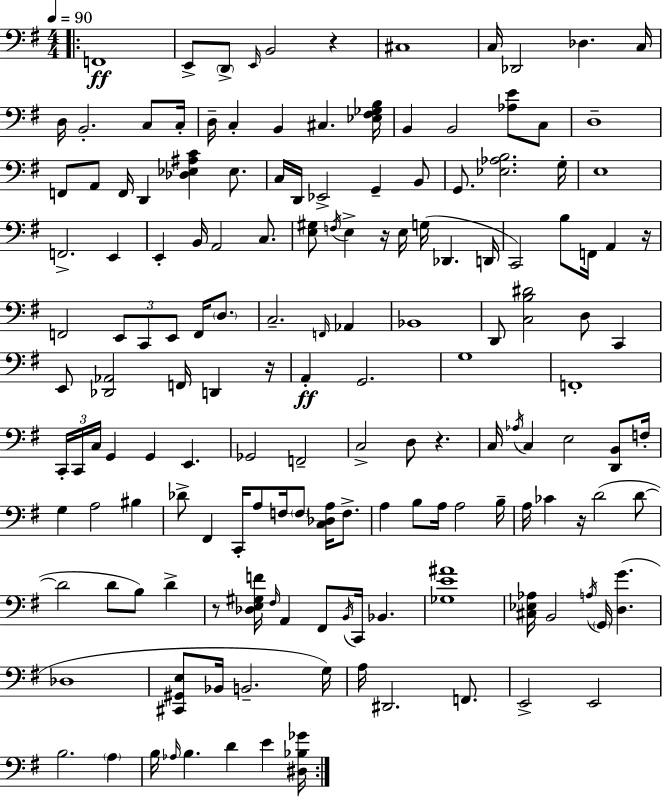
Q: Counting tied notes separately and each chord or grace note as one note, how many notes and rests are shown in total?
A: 156